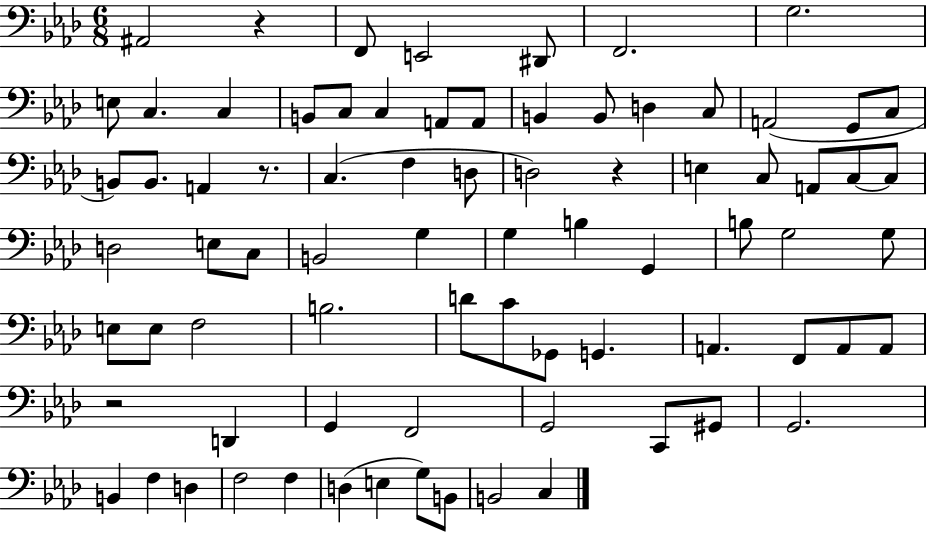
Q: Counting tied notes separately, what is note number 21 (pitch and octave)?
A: C3